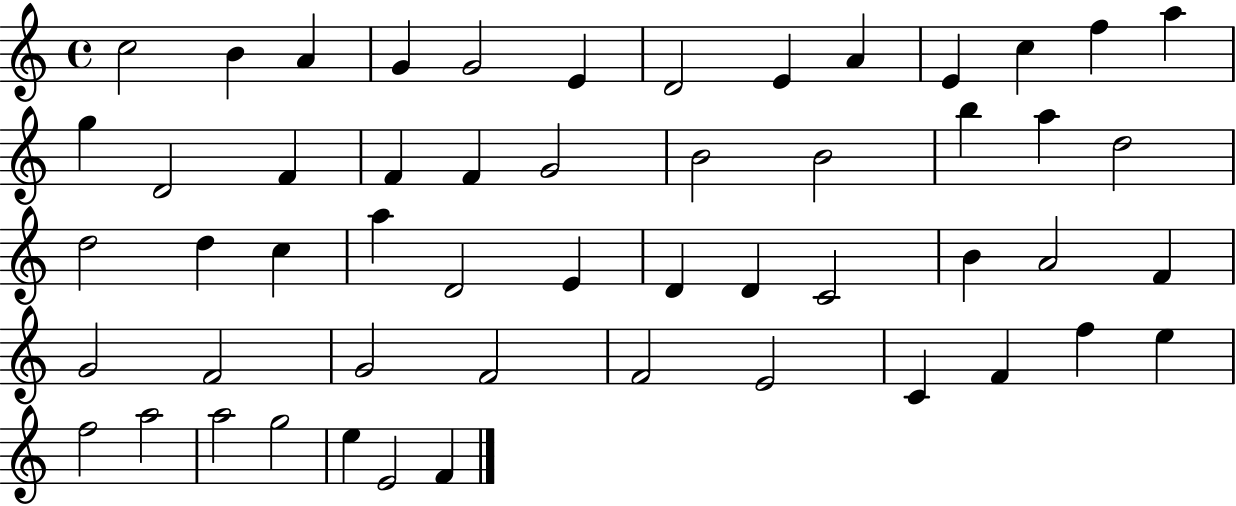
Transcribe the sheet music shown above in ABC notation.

X:1
T:
M:C
L:1/8
K:C
c4 B2 A2 | G2 G4 E2 | D4 E2 A2 | E2 c2 f2 a2 |
g2 D4 F2 | F2 F2 G4 | B4 B4 | b2 a2 d4 |
d4 d2 c2 | a2 D4 E2 | D2 D2 C4 | B2 A4 F2 |
G4 F4 | G4 F4 | F4 E4 | C2 F2 f2 e2 |
f4 a4 | a4 g4 | e2 E4 F2 |]